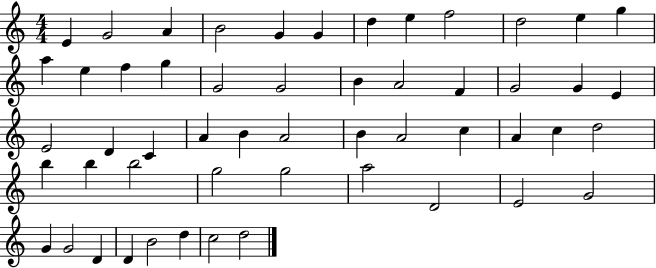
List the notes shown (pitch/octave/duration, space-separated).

E4/q G4/h A4/q B4/h G4/q G4/q D5/q E5/q F5/h D5/h E5/q G5/q A5/q E5/q F5/q G5/q G4/h G4/h B4/q A4/h F4/q G4/h G4/q E4/q E4/h D4/q C4/q A4/q B4/q A4/h B4/q A4/h C5/q A4/q C5/q D5/h B5/q B5/q B5/h G5/h G5/h A5/h D4/h E4/h G4/h G4/q G4/h D4/q D4/q B4/h D5/q C5/h D5/h